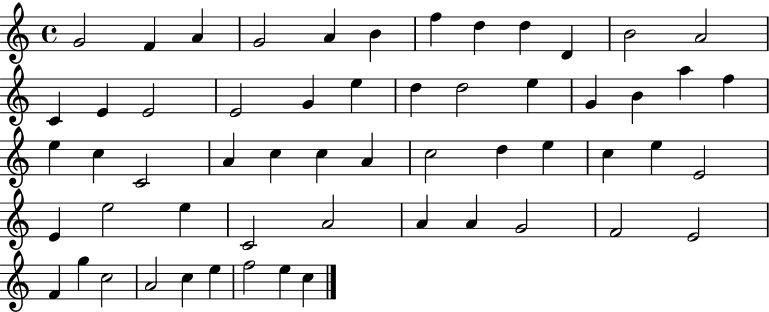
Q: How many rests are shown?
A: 0